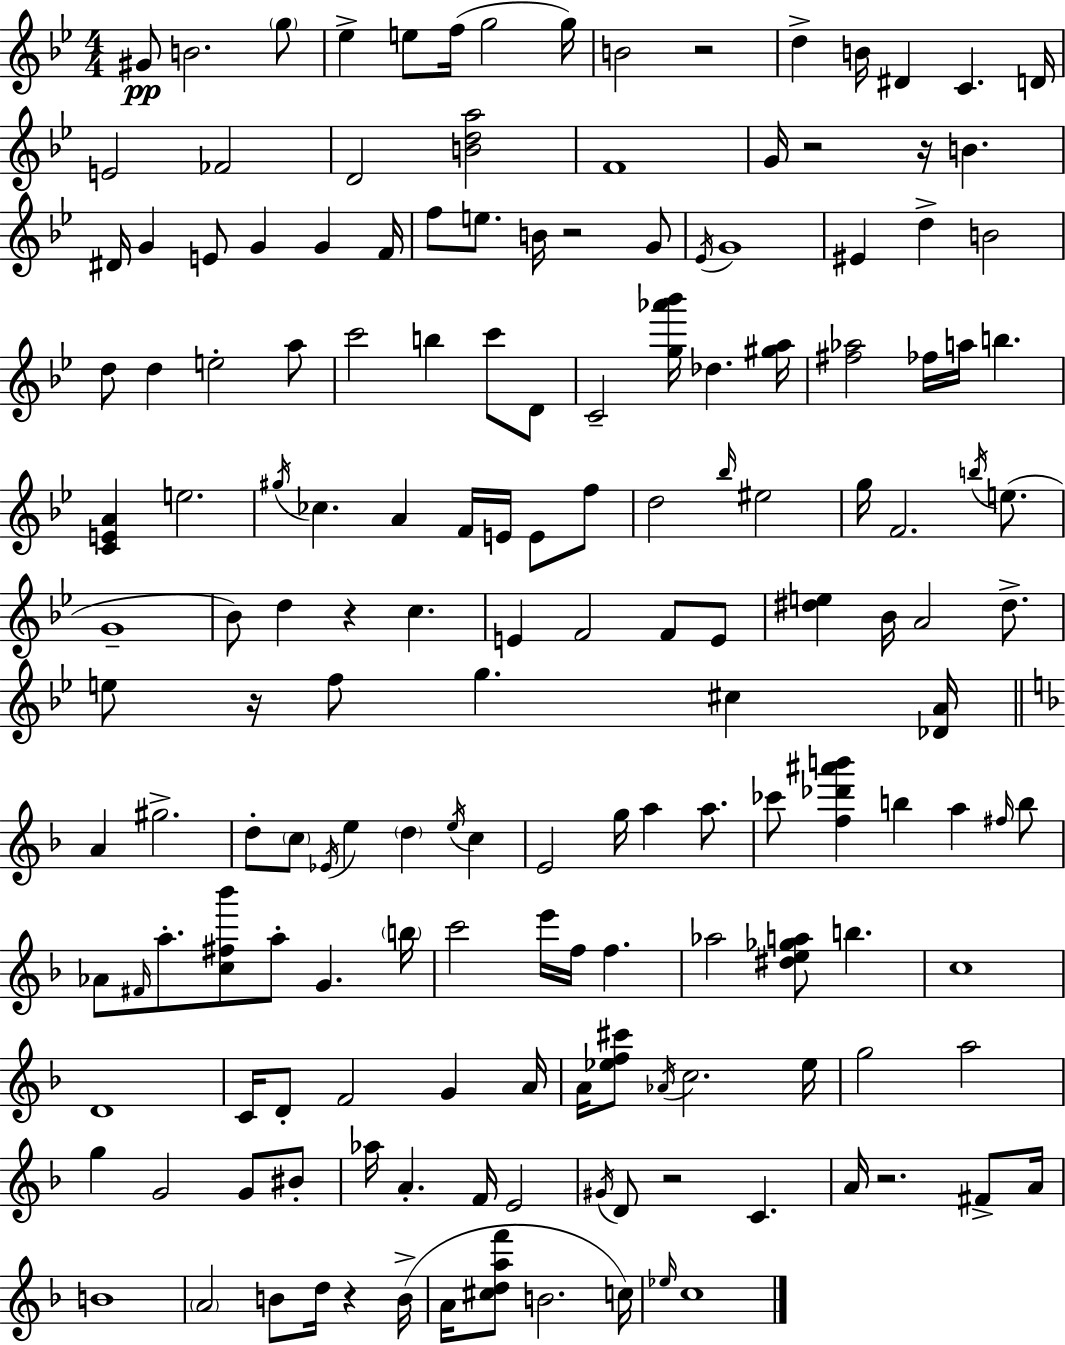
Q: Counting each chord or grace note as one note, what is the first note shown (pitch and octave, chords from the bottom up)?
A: G#4